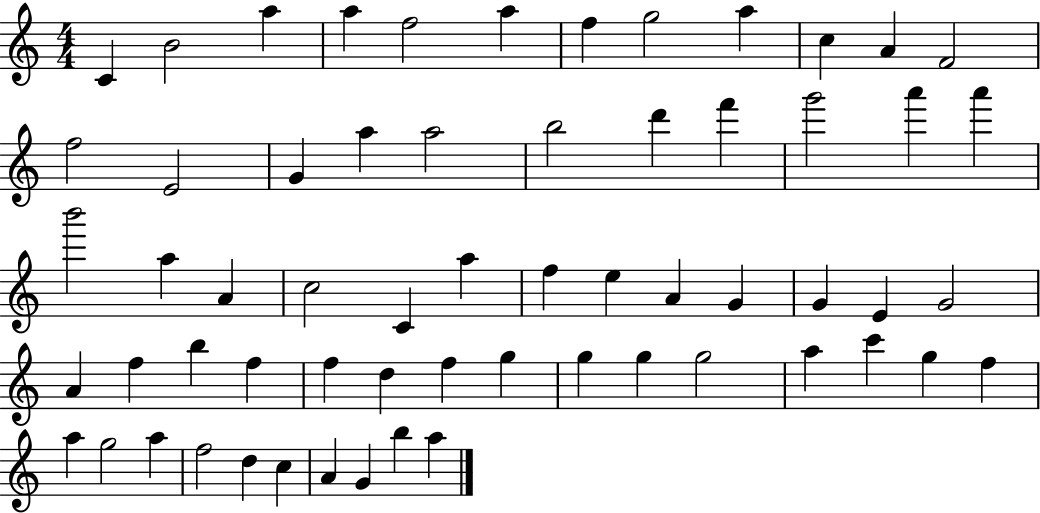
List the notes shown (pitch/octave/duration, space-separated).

C4/q B4/h A5/q A5/q F5/h A5/q F5/q G5/h A5/q C5/q A4/q F4/h F5/h E4/h G4/q A5/q A5/h B5/h D6/q F6/q G6/h A6/q A6/q B6/h A5/q A4/q C5/h C4/q A5/q F5/q E5/q A4/q G4/q G4/q E4/q G4/h A4/q F5/q B5/q F5/q F5/q D5/q F5/q G5/q G5/q G5/q G5/h A5/q C6/q G5/q F5/q A5/q G5/h A5/q F5/h D5/q C5/q A4/q G4/q B5/q A5/q